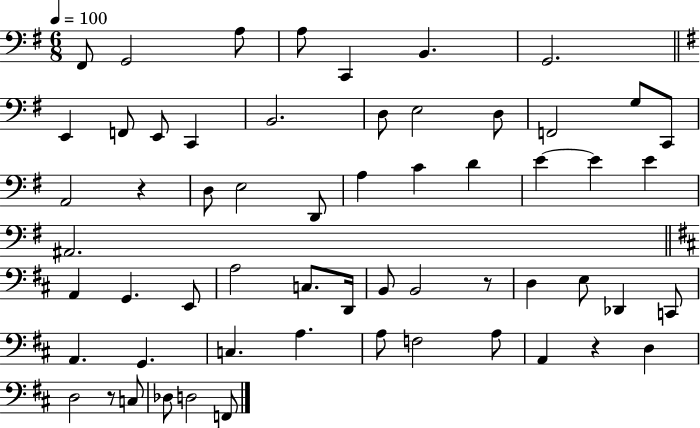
F#2/e G2/h A3/e A3/e C2/q B2/q. G2/h. E2/q F2/e E2/e C2/q B2/h. D3/e E3/h D3/e F2/h G3/e C2/e A2/h R/q D3/e E3/h D2/e A3/q C4/q D4/q E4/q E4/q E4/q A#2/h. A2/q G2/q. E2/e A3/h C3/e. D2/s B2/e B2/h R/e D3/q E3/e Db2/q C2/e A2/q. G2/q. C3/q. A3/q. A3/e F3/h A3/e A2/q R/q D3/q D3/h R/e C3/e Db3/e D3/h F2/e